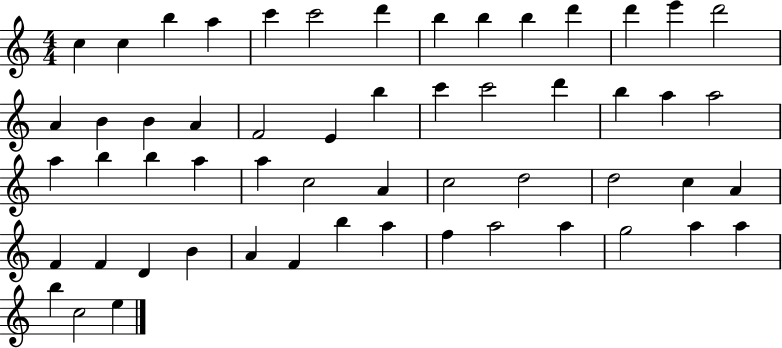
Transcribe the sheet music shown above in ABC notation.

X:1
T:
M:4/4
L:1/8
K:C
c2 c2 b2 a2 | c'2 c'4 d'2 | b2 b2 b2 d'2 | d'2 e'2 d'4 |
A2 B2 B2 A2 | F4 E2 b2 | c'2 c'4 d'2 | b2 a2 a4 |
a2 b2 b2 a2 | a2 c4 A2 | c4 d4 | d4 c2 A2 |
F2 F2 D2 B2 | A2 F2 b2 a2 | f2 a4 a2 | g4 a2 a2 |
b2 c4 e2 |]